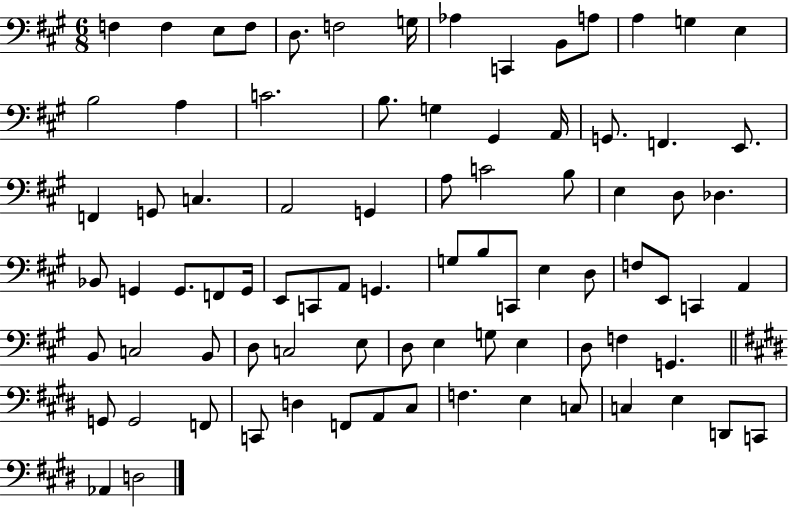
{
  \clef bass
  \numericTimeSignature
  \time 6/8
  \key a \major
  f4 f4 e8 f8 | d8. f2 g16 | aes4 c,4 b,8 a8 | a4 g4 e4 | \break b2 a4 | c'2. | b8. g4 gis,4 a,16 | g,8. f,4. e,8. | \break f,4 g,8 c4. | a,2 g,4 | a8 c'2 b8 | e4 d8 des4. | \break bes,8 g,4 g,8. f,8 g,16 | e,8 c,8 a,8 g,4. | g8 b8 c,8 e4 d8 | f8 e,8 c,4 a,4 | \break b,8 c2 b,8 | d8 c2 e8 | d8 e4 g8 e4 | d8 f4 g,4. | \break \bar "||" \break \key e \major g,8 g,2 f,8 | c,8 d4 f,8 a,8 cis8 | f4. e4 c8 | c4 e4 d,8 c,8 | \break aes,4 d2 | \bar "|."
}